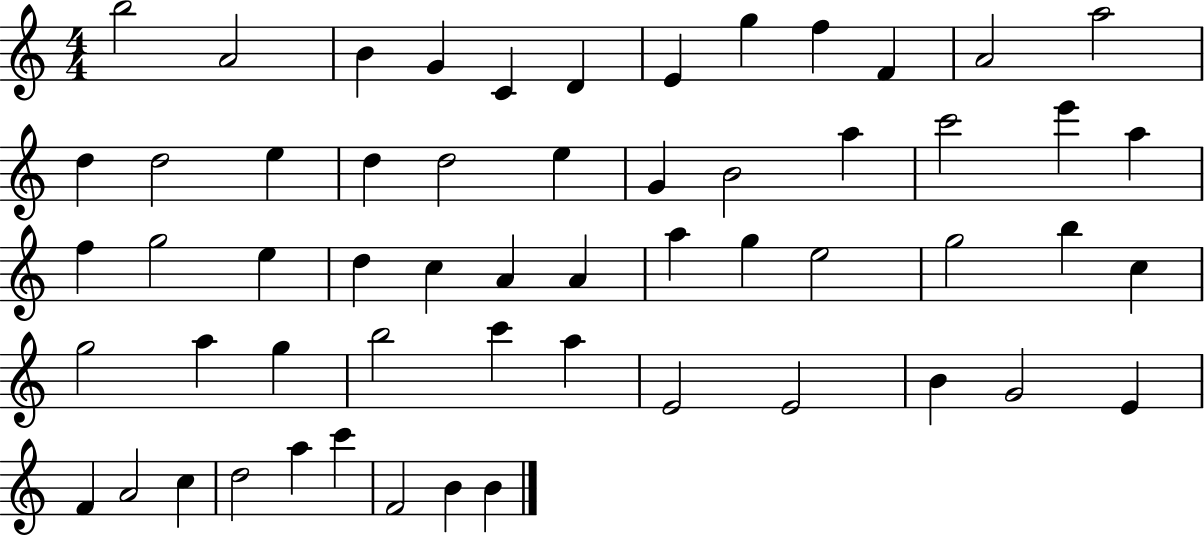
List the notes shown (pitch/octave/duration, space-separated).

B5/h A4/h B4/q G4/q C4/q D4/q E4/q G5/q F5/q F4/q A4/h A5/h D5/q D5/h E5/q D5/q D5/h E5/q G4/q B4/h A5/q C6/h E6/q A5/q F5/q G5/h E5/q D5/q C5/q A4/q A4/q A5/q G5/q E5/h G5/h B5/q C5/q G5/h A5/q G5/q B5/h C6/q A5/q E4/h E4/h B4/q G4/h E4/q F4/q A4/h C5/q D5/h A5/q C6/q F4/h B4/q B4/q